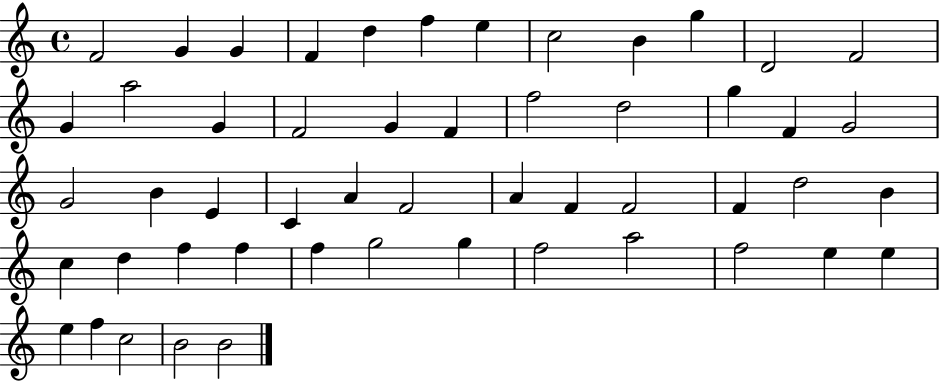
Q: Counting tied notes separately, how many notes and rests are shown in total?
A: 52